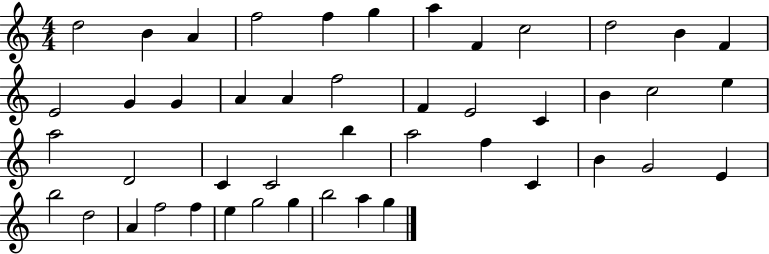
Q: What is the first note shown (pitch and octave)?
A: D5